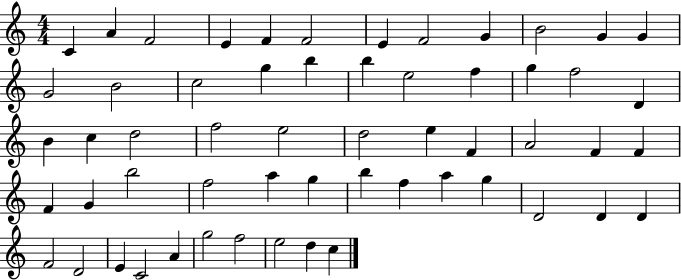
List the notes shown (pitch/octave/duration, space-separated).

C4/q A4/q F4/h E4/q F4/q F4/h E4/q F4/h G4/q B4/h G4/q G4/q G4/h B4/h C5/h G5/q B5/q B5/q E5/h F5/q G5/q F5/h D4/q B4/q C5/q D5/h F5/h E5/h D5/h E5/q F4/q A4/h F4/q F4/q F4/q G4/q B5/h F5/h A5/q G5/q B5/q F5/q A5/q G5/q D4/h D4/q D4/q F4/h D4/h E4/q C4/h A4/q G5/h F5/h E5/h D5/q C5/q